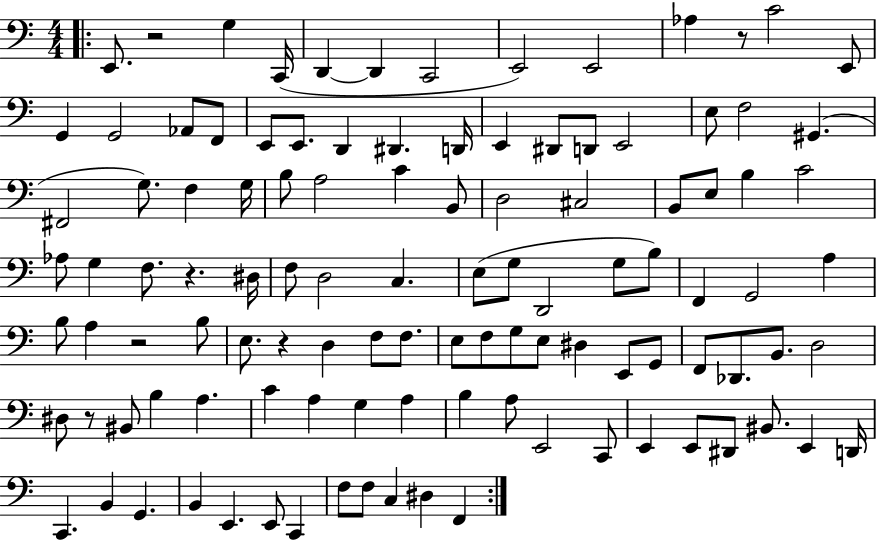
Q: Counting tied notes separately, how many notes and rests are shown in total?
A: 110